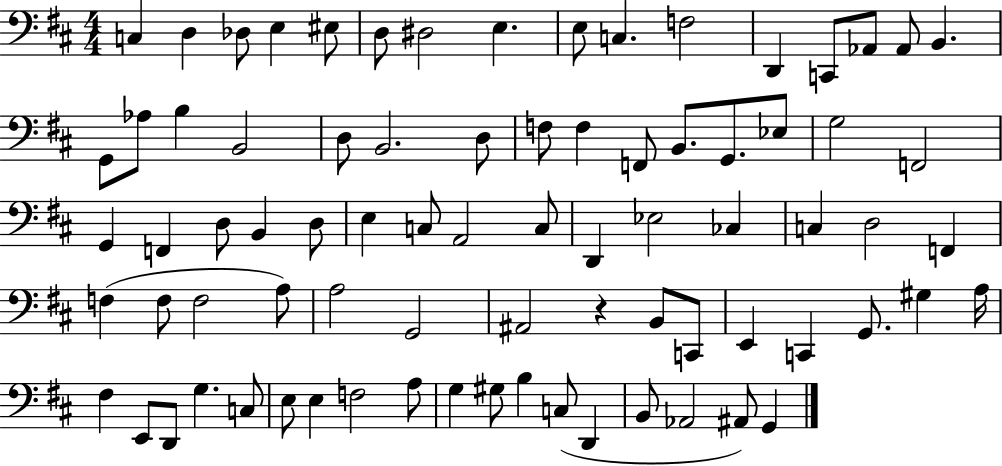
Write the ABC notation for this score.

X:1
T:
M:4/4
L:1/8
K:D clef=bass
=C,2 D,2 _D, E,2 ^E, | D, ^D,4 E,3 | E, =C,3 =F,4 | D,,2 =C,, _A,, _A,, B,,3 |
G,, _A, B,2 B,,4 | D, B,,6 D, | =F, =F,2 =F,, B,,3/2 G,,3/2 _E, | G,4 =F,,4 |
G,,2 =F,,2 D, B,,2 D, | E,2 =C, A,,4 =C, | D,,2 _E,4 _C,2 | =C,2 D,4 =F,,2 |
(=F,2 =F, =F,4 A,) | A,4 G,,4 | ^A,,4 z2 B,, =C,, | E,,2 =C,,2 G,,3/2 ^G,2 A,/2 |
F,2 E,, D,, G,3 =C, | E, E,2 =F,4 A, | G,2 ^G, B,2 (=C, D,,2 | B,, _A,,4 ^A,,) G,,2 |]